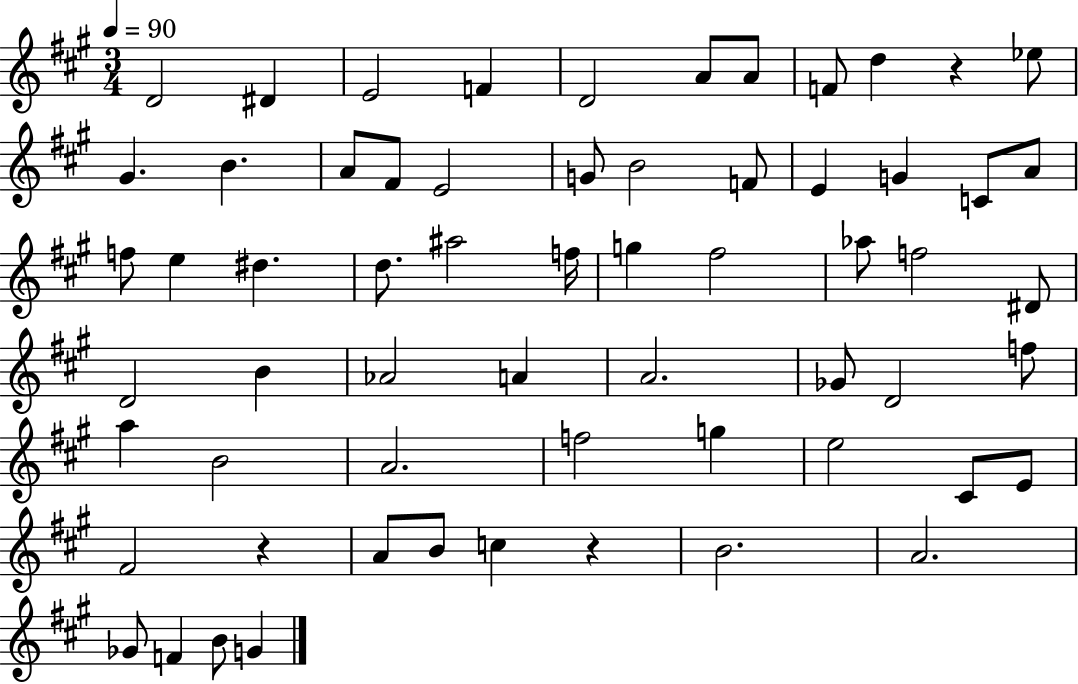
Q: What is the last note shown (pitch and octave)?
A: G4